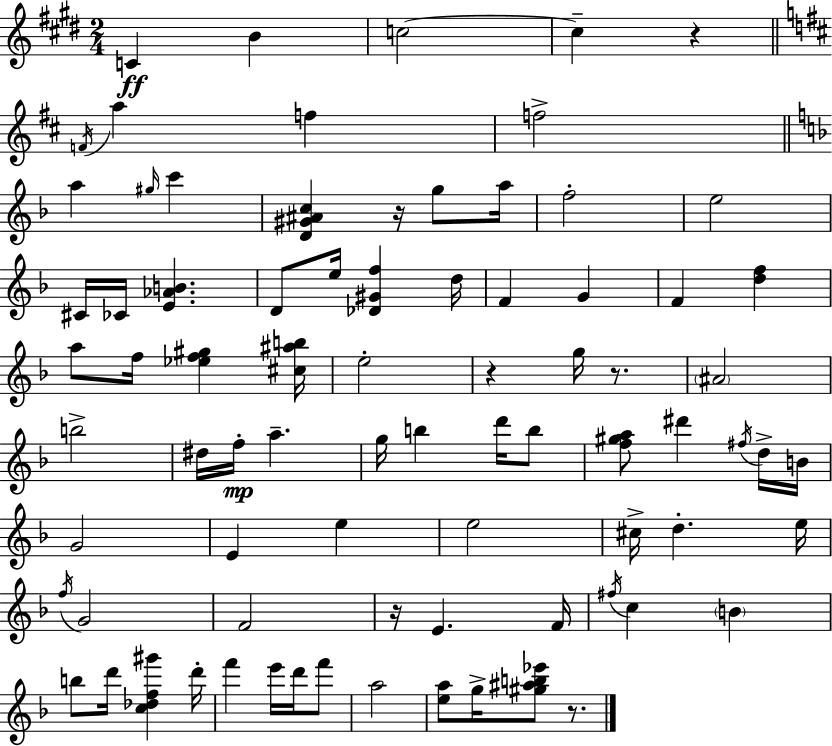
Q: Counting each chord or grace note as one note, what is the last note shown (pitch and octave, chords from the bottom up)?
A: [G#5,A#5,B5,Eb6]